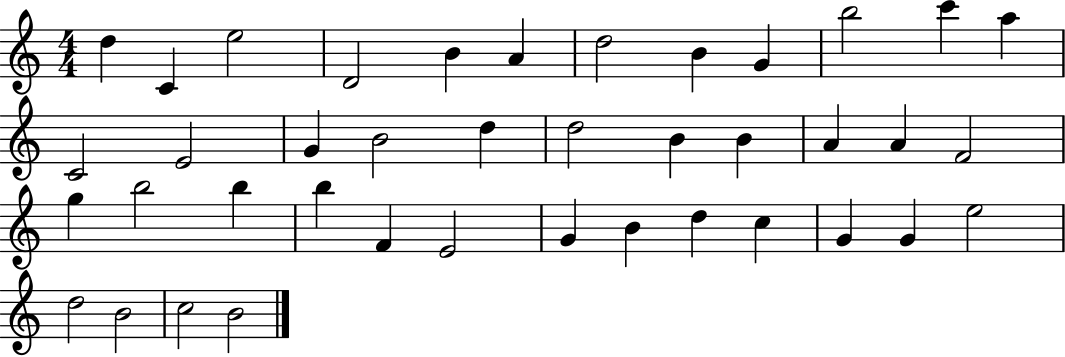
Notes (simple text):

D5/q C4/q E5/h D4/h B4/q A4/q D5/h B4/q G4/q B5/h C6/q A5/q C4/h E4/h G4/q B4/h D5/q D5/h B4/q B4/q A4/q A4/q F4/h G5/q B5/h B5/q B5/q F4/q E4/h G4/q B4/q D5/q C5/q G4/q G4/q E5/h D5/h B4/h C5/h B4/h